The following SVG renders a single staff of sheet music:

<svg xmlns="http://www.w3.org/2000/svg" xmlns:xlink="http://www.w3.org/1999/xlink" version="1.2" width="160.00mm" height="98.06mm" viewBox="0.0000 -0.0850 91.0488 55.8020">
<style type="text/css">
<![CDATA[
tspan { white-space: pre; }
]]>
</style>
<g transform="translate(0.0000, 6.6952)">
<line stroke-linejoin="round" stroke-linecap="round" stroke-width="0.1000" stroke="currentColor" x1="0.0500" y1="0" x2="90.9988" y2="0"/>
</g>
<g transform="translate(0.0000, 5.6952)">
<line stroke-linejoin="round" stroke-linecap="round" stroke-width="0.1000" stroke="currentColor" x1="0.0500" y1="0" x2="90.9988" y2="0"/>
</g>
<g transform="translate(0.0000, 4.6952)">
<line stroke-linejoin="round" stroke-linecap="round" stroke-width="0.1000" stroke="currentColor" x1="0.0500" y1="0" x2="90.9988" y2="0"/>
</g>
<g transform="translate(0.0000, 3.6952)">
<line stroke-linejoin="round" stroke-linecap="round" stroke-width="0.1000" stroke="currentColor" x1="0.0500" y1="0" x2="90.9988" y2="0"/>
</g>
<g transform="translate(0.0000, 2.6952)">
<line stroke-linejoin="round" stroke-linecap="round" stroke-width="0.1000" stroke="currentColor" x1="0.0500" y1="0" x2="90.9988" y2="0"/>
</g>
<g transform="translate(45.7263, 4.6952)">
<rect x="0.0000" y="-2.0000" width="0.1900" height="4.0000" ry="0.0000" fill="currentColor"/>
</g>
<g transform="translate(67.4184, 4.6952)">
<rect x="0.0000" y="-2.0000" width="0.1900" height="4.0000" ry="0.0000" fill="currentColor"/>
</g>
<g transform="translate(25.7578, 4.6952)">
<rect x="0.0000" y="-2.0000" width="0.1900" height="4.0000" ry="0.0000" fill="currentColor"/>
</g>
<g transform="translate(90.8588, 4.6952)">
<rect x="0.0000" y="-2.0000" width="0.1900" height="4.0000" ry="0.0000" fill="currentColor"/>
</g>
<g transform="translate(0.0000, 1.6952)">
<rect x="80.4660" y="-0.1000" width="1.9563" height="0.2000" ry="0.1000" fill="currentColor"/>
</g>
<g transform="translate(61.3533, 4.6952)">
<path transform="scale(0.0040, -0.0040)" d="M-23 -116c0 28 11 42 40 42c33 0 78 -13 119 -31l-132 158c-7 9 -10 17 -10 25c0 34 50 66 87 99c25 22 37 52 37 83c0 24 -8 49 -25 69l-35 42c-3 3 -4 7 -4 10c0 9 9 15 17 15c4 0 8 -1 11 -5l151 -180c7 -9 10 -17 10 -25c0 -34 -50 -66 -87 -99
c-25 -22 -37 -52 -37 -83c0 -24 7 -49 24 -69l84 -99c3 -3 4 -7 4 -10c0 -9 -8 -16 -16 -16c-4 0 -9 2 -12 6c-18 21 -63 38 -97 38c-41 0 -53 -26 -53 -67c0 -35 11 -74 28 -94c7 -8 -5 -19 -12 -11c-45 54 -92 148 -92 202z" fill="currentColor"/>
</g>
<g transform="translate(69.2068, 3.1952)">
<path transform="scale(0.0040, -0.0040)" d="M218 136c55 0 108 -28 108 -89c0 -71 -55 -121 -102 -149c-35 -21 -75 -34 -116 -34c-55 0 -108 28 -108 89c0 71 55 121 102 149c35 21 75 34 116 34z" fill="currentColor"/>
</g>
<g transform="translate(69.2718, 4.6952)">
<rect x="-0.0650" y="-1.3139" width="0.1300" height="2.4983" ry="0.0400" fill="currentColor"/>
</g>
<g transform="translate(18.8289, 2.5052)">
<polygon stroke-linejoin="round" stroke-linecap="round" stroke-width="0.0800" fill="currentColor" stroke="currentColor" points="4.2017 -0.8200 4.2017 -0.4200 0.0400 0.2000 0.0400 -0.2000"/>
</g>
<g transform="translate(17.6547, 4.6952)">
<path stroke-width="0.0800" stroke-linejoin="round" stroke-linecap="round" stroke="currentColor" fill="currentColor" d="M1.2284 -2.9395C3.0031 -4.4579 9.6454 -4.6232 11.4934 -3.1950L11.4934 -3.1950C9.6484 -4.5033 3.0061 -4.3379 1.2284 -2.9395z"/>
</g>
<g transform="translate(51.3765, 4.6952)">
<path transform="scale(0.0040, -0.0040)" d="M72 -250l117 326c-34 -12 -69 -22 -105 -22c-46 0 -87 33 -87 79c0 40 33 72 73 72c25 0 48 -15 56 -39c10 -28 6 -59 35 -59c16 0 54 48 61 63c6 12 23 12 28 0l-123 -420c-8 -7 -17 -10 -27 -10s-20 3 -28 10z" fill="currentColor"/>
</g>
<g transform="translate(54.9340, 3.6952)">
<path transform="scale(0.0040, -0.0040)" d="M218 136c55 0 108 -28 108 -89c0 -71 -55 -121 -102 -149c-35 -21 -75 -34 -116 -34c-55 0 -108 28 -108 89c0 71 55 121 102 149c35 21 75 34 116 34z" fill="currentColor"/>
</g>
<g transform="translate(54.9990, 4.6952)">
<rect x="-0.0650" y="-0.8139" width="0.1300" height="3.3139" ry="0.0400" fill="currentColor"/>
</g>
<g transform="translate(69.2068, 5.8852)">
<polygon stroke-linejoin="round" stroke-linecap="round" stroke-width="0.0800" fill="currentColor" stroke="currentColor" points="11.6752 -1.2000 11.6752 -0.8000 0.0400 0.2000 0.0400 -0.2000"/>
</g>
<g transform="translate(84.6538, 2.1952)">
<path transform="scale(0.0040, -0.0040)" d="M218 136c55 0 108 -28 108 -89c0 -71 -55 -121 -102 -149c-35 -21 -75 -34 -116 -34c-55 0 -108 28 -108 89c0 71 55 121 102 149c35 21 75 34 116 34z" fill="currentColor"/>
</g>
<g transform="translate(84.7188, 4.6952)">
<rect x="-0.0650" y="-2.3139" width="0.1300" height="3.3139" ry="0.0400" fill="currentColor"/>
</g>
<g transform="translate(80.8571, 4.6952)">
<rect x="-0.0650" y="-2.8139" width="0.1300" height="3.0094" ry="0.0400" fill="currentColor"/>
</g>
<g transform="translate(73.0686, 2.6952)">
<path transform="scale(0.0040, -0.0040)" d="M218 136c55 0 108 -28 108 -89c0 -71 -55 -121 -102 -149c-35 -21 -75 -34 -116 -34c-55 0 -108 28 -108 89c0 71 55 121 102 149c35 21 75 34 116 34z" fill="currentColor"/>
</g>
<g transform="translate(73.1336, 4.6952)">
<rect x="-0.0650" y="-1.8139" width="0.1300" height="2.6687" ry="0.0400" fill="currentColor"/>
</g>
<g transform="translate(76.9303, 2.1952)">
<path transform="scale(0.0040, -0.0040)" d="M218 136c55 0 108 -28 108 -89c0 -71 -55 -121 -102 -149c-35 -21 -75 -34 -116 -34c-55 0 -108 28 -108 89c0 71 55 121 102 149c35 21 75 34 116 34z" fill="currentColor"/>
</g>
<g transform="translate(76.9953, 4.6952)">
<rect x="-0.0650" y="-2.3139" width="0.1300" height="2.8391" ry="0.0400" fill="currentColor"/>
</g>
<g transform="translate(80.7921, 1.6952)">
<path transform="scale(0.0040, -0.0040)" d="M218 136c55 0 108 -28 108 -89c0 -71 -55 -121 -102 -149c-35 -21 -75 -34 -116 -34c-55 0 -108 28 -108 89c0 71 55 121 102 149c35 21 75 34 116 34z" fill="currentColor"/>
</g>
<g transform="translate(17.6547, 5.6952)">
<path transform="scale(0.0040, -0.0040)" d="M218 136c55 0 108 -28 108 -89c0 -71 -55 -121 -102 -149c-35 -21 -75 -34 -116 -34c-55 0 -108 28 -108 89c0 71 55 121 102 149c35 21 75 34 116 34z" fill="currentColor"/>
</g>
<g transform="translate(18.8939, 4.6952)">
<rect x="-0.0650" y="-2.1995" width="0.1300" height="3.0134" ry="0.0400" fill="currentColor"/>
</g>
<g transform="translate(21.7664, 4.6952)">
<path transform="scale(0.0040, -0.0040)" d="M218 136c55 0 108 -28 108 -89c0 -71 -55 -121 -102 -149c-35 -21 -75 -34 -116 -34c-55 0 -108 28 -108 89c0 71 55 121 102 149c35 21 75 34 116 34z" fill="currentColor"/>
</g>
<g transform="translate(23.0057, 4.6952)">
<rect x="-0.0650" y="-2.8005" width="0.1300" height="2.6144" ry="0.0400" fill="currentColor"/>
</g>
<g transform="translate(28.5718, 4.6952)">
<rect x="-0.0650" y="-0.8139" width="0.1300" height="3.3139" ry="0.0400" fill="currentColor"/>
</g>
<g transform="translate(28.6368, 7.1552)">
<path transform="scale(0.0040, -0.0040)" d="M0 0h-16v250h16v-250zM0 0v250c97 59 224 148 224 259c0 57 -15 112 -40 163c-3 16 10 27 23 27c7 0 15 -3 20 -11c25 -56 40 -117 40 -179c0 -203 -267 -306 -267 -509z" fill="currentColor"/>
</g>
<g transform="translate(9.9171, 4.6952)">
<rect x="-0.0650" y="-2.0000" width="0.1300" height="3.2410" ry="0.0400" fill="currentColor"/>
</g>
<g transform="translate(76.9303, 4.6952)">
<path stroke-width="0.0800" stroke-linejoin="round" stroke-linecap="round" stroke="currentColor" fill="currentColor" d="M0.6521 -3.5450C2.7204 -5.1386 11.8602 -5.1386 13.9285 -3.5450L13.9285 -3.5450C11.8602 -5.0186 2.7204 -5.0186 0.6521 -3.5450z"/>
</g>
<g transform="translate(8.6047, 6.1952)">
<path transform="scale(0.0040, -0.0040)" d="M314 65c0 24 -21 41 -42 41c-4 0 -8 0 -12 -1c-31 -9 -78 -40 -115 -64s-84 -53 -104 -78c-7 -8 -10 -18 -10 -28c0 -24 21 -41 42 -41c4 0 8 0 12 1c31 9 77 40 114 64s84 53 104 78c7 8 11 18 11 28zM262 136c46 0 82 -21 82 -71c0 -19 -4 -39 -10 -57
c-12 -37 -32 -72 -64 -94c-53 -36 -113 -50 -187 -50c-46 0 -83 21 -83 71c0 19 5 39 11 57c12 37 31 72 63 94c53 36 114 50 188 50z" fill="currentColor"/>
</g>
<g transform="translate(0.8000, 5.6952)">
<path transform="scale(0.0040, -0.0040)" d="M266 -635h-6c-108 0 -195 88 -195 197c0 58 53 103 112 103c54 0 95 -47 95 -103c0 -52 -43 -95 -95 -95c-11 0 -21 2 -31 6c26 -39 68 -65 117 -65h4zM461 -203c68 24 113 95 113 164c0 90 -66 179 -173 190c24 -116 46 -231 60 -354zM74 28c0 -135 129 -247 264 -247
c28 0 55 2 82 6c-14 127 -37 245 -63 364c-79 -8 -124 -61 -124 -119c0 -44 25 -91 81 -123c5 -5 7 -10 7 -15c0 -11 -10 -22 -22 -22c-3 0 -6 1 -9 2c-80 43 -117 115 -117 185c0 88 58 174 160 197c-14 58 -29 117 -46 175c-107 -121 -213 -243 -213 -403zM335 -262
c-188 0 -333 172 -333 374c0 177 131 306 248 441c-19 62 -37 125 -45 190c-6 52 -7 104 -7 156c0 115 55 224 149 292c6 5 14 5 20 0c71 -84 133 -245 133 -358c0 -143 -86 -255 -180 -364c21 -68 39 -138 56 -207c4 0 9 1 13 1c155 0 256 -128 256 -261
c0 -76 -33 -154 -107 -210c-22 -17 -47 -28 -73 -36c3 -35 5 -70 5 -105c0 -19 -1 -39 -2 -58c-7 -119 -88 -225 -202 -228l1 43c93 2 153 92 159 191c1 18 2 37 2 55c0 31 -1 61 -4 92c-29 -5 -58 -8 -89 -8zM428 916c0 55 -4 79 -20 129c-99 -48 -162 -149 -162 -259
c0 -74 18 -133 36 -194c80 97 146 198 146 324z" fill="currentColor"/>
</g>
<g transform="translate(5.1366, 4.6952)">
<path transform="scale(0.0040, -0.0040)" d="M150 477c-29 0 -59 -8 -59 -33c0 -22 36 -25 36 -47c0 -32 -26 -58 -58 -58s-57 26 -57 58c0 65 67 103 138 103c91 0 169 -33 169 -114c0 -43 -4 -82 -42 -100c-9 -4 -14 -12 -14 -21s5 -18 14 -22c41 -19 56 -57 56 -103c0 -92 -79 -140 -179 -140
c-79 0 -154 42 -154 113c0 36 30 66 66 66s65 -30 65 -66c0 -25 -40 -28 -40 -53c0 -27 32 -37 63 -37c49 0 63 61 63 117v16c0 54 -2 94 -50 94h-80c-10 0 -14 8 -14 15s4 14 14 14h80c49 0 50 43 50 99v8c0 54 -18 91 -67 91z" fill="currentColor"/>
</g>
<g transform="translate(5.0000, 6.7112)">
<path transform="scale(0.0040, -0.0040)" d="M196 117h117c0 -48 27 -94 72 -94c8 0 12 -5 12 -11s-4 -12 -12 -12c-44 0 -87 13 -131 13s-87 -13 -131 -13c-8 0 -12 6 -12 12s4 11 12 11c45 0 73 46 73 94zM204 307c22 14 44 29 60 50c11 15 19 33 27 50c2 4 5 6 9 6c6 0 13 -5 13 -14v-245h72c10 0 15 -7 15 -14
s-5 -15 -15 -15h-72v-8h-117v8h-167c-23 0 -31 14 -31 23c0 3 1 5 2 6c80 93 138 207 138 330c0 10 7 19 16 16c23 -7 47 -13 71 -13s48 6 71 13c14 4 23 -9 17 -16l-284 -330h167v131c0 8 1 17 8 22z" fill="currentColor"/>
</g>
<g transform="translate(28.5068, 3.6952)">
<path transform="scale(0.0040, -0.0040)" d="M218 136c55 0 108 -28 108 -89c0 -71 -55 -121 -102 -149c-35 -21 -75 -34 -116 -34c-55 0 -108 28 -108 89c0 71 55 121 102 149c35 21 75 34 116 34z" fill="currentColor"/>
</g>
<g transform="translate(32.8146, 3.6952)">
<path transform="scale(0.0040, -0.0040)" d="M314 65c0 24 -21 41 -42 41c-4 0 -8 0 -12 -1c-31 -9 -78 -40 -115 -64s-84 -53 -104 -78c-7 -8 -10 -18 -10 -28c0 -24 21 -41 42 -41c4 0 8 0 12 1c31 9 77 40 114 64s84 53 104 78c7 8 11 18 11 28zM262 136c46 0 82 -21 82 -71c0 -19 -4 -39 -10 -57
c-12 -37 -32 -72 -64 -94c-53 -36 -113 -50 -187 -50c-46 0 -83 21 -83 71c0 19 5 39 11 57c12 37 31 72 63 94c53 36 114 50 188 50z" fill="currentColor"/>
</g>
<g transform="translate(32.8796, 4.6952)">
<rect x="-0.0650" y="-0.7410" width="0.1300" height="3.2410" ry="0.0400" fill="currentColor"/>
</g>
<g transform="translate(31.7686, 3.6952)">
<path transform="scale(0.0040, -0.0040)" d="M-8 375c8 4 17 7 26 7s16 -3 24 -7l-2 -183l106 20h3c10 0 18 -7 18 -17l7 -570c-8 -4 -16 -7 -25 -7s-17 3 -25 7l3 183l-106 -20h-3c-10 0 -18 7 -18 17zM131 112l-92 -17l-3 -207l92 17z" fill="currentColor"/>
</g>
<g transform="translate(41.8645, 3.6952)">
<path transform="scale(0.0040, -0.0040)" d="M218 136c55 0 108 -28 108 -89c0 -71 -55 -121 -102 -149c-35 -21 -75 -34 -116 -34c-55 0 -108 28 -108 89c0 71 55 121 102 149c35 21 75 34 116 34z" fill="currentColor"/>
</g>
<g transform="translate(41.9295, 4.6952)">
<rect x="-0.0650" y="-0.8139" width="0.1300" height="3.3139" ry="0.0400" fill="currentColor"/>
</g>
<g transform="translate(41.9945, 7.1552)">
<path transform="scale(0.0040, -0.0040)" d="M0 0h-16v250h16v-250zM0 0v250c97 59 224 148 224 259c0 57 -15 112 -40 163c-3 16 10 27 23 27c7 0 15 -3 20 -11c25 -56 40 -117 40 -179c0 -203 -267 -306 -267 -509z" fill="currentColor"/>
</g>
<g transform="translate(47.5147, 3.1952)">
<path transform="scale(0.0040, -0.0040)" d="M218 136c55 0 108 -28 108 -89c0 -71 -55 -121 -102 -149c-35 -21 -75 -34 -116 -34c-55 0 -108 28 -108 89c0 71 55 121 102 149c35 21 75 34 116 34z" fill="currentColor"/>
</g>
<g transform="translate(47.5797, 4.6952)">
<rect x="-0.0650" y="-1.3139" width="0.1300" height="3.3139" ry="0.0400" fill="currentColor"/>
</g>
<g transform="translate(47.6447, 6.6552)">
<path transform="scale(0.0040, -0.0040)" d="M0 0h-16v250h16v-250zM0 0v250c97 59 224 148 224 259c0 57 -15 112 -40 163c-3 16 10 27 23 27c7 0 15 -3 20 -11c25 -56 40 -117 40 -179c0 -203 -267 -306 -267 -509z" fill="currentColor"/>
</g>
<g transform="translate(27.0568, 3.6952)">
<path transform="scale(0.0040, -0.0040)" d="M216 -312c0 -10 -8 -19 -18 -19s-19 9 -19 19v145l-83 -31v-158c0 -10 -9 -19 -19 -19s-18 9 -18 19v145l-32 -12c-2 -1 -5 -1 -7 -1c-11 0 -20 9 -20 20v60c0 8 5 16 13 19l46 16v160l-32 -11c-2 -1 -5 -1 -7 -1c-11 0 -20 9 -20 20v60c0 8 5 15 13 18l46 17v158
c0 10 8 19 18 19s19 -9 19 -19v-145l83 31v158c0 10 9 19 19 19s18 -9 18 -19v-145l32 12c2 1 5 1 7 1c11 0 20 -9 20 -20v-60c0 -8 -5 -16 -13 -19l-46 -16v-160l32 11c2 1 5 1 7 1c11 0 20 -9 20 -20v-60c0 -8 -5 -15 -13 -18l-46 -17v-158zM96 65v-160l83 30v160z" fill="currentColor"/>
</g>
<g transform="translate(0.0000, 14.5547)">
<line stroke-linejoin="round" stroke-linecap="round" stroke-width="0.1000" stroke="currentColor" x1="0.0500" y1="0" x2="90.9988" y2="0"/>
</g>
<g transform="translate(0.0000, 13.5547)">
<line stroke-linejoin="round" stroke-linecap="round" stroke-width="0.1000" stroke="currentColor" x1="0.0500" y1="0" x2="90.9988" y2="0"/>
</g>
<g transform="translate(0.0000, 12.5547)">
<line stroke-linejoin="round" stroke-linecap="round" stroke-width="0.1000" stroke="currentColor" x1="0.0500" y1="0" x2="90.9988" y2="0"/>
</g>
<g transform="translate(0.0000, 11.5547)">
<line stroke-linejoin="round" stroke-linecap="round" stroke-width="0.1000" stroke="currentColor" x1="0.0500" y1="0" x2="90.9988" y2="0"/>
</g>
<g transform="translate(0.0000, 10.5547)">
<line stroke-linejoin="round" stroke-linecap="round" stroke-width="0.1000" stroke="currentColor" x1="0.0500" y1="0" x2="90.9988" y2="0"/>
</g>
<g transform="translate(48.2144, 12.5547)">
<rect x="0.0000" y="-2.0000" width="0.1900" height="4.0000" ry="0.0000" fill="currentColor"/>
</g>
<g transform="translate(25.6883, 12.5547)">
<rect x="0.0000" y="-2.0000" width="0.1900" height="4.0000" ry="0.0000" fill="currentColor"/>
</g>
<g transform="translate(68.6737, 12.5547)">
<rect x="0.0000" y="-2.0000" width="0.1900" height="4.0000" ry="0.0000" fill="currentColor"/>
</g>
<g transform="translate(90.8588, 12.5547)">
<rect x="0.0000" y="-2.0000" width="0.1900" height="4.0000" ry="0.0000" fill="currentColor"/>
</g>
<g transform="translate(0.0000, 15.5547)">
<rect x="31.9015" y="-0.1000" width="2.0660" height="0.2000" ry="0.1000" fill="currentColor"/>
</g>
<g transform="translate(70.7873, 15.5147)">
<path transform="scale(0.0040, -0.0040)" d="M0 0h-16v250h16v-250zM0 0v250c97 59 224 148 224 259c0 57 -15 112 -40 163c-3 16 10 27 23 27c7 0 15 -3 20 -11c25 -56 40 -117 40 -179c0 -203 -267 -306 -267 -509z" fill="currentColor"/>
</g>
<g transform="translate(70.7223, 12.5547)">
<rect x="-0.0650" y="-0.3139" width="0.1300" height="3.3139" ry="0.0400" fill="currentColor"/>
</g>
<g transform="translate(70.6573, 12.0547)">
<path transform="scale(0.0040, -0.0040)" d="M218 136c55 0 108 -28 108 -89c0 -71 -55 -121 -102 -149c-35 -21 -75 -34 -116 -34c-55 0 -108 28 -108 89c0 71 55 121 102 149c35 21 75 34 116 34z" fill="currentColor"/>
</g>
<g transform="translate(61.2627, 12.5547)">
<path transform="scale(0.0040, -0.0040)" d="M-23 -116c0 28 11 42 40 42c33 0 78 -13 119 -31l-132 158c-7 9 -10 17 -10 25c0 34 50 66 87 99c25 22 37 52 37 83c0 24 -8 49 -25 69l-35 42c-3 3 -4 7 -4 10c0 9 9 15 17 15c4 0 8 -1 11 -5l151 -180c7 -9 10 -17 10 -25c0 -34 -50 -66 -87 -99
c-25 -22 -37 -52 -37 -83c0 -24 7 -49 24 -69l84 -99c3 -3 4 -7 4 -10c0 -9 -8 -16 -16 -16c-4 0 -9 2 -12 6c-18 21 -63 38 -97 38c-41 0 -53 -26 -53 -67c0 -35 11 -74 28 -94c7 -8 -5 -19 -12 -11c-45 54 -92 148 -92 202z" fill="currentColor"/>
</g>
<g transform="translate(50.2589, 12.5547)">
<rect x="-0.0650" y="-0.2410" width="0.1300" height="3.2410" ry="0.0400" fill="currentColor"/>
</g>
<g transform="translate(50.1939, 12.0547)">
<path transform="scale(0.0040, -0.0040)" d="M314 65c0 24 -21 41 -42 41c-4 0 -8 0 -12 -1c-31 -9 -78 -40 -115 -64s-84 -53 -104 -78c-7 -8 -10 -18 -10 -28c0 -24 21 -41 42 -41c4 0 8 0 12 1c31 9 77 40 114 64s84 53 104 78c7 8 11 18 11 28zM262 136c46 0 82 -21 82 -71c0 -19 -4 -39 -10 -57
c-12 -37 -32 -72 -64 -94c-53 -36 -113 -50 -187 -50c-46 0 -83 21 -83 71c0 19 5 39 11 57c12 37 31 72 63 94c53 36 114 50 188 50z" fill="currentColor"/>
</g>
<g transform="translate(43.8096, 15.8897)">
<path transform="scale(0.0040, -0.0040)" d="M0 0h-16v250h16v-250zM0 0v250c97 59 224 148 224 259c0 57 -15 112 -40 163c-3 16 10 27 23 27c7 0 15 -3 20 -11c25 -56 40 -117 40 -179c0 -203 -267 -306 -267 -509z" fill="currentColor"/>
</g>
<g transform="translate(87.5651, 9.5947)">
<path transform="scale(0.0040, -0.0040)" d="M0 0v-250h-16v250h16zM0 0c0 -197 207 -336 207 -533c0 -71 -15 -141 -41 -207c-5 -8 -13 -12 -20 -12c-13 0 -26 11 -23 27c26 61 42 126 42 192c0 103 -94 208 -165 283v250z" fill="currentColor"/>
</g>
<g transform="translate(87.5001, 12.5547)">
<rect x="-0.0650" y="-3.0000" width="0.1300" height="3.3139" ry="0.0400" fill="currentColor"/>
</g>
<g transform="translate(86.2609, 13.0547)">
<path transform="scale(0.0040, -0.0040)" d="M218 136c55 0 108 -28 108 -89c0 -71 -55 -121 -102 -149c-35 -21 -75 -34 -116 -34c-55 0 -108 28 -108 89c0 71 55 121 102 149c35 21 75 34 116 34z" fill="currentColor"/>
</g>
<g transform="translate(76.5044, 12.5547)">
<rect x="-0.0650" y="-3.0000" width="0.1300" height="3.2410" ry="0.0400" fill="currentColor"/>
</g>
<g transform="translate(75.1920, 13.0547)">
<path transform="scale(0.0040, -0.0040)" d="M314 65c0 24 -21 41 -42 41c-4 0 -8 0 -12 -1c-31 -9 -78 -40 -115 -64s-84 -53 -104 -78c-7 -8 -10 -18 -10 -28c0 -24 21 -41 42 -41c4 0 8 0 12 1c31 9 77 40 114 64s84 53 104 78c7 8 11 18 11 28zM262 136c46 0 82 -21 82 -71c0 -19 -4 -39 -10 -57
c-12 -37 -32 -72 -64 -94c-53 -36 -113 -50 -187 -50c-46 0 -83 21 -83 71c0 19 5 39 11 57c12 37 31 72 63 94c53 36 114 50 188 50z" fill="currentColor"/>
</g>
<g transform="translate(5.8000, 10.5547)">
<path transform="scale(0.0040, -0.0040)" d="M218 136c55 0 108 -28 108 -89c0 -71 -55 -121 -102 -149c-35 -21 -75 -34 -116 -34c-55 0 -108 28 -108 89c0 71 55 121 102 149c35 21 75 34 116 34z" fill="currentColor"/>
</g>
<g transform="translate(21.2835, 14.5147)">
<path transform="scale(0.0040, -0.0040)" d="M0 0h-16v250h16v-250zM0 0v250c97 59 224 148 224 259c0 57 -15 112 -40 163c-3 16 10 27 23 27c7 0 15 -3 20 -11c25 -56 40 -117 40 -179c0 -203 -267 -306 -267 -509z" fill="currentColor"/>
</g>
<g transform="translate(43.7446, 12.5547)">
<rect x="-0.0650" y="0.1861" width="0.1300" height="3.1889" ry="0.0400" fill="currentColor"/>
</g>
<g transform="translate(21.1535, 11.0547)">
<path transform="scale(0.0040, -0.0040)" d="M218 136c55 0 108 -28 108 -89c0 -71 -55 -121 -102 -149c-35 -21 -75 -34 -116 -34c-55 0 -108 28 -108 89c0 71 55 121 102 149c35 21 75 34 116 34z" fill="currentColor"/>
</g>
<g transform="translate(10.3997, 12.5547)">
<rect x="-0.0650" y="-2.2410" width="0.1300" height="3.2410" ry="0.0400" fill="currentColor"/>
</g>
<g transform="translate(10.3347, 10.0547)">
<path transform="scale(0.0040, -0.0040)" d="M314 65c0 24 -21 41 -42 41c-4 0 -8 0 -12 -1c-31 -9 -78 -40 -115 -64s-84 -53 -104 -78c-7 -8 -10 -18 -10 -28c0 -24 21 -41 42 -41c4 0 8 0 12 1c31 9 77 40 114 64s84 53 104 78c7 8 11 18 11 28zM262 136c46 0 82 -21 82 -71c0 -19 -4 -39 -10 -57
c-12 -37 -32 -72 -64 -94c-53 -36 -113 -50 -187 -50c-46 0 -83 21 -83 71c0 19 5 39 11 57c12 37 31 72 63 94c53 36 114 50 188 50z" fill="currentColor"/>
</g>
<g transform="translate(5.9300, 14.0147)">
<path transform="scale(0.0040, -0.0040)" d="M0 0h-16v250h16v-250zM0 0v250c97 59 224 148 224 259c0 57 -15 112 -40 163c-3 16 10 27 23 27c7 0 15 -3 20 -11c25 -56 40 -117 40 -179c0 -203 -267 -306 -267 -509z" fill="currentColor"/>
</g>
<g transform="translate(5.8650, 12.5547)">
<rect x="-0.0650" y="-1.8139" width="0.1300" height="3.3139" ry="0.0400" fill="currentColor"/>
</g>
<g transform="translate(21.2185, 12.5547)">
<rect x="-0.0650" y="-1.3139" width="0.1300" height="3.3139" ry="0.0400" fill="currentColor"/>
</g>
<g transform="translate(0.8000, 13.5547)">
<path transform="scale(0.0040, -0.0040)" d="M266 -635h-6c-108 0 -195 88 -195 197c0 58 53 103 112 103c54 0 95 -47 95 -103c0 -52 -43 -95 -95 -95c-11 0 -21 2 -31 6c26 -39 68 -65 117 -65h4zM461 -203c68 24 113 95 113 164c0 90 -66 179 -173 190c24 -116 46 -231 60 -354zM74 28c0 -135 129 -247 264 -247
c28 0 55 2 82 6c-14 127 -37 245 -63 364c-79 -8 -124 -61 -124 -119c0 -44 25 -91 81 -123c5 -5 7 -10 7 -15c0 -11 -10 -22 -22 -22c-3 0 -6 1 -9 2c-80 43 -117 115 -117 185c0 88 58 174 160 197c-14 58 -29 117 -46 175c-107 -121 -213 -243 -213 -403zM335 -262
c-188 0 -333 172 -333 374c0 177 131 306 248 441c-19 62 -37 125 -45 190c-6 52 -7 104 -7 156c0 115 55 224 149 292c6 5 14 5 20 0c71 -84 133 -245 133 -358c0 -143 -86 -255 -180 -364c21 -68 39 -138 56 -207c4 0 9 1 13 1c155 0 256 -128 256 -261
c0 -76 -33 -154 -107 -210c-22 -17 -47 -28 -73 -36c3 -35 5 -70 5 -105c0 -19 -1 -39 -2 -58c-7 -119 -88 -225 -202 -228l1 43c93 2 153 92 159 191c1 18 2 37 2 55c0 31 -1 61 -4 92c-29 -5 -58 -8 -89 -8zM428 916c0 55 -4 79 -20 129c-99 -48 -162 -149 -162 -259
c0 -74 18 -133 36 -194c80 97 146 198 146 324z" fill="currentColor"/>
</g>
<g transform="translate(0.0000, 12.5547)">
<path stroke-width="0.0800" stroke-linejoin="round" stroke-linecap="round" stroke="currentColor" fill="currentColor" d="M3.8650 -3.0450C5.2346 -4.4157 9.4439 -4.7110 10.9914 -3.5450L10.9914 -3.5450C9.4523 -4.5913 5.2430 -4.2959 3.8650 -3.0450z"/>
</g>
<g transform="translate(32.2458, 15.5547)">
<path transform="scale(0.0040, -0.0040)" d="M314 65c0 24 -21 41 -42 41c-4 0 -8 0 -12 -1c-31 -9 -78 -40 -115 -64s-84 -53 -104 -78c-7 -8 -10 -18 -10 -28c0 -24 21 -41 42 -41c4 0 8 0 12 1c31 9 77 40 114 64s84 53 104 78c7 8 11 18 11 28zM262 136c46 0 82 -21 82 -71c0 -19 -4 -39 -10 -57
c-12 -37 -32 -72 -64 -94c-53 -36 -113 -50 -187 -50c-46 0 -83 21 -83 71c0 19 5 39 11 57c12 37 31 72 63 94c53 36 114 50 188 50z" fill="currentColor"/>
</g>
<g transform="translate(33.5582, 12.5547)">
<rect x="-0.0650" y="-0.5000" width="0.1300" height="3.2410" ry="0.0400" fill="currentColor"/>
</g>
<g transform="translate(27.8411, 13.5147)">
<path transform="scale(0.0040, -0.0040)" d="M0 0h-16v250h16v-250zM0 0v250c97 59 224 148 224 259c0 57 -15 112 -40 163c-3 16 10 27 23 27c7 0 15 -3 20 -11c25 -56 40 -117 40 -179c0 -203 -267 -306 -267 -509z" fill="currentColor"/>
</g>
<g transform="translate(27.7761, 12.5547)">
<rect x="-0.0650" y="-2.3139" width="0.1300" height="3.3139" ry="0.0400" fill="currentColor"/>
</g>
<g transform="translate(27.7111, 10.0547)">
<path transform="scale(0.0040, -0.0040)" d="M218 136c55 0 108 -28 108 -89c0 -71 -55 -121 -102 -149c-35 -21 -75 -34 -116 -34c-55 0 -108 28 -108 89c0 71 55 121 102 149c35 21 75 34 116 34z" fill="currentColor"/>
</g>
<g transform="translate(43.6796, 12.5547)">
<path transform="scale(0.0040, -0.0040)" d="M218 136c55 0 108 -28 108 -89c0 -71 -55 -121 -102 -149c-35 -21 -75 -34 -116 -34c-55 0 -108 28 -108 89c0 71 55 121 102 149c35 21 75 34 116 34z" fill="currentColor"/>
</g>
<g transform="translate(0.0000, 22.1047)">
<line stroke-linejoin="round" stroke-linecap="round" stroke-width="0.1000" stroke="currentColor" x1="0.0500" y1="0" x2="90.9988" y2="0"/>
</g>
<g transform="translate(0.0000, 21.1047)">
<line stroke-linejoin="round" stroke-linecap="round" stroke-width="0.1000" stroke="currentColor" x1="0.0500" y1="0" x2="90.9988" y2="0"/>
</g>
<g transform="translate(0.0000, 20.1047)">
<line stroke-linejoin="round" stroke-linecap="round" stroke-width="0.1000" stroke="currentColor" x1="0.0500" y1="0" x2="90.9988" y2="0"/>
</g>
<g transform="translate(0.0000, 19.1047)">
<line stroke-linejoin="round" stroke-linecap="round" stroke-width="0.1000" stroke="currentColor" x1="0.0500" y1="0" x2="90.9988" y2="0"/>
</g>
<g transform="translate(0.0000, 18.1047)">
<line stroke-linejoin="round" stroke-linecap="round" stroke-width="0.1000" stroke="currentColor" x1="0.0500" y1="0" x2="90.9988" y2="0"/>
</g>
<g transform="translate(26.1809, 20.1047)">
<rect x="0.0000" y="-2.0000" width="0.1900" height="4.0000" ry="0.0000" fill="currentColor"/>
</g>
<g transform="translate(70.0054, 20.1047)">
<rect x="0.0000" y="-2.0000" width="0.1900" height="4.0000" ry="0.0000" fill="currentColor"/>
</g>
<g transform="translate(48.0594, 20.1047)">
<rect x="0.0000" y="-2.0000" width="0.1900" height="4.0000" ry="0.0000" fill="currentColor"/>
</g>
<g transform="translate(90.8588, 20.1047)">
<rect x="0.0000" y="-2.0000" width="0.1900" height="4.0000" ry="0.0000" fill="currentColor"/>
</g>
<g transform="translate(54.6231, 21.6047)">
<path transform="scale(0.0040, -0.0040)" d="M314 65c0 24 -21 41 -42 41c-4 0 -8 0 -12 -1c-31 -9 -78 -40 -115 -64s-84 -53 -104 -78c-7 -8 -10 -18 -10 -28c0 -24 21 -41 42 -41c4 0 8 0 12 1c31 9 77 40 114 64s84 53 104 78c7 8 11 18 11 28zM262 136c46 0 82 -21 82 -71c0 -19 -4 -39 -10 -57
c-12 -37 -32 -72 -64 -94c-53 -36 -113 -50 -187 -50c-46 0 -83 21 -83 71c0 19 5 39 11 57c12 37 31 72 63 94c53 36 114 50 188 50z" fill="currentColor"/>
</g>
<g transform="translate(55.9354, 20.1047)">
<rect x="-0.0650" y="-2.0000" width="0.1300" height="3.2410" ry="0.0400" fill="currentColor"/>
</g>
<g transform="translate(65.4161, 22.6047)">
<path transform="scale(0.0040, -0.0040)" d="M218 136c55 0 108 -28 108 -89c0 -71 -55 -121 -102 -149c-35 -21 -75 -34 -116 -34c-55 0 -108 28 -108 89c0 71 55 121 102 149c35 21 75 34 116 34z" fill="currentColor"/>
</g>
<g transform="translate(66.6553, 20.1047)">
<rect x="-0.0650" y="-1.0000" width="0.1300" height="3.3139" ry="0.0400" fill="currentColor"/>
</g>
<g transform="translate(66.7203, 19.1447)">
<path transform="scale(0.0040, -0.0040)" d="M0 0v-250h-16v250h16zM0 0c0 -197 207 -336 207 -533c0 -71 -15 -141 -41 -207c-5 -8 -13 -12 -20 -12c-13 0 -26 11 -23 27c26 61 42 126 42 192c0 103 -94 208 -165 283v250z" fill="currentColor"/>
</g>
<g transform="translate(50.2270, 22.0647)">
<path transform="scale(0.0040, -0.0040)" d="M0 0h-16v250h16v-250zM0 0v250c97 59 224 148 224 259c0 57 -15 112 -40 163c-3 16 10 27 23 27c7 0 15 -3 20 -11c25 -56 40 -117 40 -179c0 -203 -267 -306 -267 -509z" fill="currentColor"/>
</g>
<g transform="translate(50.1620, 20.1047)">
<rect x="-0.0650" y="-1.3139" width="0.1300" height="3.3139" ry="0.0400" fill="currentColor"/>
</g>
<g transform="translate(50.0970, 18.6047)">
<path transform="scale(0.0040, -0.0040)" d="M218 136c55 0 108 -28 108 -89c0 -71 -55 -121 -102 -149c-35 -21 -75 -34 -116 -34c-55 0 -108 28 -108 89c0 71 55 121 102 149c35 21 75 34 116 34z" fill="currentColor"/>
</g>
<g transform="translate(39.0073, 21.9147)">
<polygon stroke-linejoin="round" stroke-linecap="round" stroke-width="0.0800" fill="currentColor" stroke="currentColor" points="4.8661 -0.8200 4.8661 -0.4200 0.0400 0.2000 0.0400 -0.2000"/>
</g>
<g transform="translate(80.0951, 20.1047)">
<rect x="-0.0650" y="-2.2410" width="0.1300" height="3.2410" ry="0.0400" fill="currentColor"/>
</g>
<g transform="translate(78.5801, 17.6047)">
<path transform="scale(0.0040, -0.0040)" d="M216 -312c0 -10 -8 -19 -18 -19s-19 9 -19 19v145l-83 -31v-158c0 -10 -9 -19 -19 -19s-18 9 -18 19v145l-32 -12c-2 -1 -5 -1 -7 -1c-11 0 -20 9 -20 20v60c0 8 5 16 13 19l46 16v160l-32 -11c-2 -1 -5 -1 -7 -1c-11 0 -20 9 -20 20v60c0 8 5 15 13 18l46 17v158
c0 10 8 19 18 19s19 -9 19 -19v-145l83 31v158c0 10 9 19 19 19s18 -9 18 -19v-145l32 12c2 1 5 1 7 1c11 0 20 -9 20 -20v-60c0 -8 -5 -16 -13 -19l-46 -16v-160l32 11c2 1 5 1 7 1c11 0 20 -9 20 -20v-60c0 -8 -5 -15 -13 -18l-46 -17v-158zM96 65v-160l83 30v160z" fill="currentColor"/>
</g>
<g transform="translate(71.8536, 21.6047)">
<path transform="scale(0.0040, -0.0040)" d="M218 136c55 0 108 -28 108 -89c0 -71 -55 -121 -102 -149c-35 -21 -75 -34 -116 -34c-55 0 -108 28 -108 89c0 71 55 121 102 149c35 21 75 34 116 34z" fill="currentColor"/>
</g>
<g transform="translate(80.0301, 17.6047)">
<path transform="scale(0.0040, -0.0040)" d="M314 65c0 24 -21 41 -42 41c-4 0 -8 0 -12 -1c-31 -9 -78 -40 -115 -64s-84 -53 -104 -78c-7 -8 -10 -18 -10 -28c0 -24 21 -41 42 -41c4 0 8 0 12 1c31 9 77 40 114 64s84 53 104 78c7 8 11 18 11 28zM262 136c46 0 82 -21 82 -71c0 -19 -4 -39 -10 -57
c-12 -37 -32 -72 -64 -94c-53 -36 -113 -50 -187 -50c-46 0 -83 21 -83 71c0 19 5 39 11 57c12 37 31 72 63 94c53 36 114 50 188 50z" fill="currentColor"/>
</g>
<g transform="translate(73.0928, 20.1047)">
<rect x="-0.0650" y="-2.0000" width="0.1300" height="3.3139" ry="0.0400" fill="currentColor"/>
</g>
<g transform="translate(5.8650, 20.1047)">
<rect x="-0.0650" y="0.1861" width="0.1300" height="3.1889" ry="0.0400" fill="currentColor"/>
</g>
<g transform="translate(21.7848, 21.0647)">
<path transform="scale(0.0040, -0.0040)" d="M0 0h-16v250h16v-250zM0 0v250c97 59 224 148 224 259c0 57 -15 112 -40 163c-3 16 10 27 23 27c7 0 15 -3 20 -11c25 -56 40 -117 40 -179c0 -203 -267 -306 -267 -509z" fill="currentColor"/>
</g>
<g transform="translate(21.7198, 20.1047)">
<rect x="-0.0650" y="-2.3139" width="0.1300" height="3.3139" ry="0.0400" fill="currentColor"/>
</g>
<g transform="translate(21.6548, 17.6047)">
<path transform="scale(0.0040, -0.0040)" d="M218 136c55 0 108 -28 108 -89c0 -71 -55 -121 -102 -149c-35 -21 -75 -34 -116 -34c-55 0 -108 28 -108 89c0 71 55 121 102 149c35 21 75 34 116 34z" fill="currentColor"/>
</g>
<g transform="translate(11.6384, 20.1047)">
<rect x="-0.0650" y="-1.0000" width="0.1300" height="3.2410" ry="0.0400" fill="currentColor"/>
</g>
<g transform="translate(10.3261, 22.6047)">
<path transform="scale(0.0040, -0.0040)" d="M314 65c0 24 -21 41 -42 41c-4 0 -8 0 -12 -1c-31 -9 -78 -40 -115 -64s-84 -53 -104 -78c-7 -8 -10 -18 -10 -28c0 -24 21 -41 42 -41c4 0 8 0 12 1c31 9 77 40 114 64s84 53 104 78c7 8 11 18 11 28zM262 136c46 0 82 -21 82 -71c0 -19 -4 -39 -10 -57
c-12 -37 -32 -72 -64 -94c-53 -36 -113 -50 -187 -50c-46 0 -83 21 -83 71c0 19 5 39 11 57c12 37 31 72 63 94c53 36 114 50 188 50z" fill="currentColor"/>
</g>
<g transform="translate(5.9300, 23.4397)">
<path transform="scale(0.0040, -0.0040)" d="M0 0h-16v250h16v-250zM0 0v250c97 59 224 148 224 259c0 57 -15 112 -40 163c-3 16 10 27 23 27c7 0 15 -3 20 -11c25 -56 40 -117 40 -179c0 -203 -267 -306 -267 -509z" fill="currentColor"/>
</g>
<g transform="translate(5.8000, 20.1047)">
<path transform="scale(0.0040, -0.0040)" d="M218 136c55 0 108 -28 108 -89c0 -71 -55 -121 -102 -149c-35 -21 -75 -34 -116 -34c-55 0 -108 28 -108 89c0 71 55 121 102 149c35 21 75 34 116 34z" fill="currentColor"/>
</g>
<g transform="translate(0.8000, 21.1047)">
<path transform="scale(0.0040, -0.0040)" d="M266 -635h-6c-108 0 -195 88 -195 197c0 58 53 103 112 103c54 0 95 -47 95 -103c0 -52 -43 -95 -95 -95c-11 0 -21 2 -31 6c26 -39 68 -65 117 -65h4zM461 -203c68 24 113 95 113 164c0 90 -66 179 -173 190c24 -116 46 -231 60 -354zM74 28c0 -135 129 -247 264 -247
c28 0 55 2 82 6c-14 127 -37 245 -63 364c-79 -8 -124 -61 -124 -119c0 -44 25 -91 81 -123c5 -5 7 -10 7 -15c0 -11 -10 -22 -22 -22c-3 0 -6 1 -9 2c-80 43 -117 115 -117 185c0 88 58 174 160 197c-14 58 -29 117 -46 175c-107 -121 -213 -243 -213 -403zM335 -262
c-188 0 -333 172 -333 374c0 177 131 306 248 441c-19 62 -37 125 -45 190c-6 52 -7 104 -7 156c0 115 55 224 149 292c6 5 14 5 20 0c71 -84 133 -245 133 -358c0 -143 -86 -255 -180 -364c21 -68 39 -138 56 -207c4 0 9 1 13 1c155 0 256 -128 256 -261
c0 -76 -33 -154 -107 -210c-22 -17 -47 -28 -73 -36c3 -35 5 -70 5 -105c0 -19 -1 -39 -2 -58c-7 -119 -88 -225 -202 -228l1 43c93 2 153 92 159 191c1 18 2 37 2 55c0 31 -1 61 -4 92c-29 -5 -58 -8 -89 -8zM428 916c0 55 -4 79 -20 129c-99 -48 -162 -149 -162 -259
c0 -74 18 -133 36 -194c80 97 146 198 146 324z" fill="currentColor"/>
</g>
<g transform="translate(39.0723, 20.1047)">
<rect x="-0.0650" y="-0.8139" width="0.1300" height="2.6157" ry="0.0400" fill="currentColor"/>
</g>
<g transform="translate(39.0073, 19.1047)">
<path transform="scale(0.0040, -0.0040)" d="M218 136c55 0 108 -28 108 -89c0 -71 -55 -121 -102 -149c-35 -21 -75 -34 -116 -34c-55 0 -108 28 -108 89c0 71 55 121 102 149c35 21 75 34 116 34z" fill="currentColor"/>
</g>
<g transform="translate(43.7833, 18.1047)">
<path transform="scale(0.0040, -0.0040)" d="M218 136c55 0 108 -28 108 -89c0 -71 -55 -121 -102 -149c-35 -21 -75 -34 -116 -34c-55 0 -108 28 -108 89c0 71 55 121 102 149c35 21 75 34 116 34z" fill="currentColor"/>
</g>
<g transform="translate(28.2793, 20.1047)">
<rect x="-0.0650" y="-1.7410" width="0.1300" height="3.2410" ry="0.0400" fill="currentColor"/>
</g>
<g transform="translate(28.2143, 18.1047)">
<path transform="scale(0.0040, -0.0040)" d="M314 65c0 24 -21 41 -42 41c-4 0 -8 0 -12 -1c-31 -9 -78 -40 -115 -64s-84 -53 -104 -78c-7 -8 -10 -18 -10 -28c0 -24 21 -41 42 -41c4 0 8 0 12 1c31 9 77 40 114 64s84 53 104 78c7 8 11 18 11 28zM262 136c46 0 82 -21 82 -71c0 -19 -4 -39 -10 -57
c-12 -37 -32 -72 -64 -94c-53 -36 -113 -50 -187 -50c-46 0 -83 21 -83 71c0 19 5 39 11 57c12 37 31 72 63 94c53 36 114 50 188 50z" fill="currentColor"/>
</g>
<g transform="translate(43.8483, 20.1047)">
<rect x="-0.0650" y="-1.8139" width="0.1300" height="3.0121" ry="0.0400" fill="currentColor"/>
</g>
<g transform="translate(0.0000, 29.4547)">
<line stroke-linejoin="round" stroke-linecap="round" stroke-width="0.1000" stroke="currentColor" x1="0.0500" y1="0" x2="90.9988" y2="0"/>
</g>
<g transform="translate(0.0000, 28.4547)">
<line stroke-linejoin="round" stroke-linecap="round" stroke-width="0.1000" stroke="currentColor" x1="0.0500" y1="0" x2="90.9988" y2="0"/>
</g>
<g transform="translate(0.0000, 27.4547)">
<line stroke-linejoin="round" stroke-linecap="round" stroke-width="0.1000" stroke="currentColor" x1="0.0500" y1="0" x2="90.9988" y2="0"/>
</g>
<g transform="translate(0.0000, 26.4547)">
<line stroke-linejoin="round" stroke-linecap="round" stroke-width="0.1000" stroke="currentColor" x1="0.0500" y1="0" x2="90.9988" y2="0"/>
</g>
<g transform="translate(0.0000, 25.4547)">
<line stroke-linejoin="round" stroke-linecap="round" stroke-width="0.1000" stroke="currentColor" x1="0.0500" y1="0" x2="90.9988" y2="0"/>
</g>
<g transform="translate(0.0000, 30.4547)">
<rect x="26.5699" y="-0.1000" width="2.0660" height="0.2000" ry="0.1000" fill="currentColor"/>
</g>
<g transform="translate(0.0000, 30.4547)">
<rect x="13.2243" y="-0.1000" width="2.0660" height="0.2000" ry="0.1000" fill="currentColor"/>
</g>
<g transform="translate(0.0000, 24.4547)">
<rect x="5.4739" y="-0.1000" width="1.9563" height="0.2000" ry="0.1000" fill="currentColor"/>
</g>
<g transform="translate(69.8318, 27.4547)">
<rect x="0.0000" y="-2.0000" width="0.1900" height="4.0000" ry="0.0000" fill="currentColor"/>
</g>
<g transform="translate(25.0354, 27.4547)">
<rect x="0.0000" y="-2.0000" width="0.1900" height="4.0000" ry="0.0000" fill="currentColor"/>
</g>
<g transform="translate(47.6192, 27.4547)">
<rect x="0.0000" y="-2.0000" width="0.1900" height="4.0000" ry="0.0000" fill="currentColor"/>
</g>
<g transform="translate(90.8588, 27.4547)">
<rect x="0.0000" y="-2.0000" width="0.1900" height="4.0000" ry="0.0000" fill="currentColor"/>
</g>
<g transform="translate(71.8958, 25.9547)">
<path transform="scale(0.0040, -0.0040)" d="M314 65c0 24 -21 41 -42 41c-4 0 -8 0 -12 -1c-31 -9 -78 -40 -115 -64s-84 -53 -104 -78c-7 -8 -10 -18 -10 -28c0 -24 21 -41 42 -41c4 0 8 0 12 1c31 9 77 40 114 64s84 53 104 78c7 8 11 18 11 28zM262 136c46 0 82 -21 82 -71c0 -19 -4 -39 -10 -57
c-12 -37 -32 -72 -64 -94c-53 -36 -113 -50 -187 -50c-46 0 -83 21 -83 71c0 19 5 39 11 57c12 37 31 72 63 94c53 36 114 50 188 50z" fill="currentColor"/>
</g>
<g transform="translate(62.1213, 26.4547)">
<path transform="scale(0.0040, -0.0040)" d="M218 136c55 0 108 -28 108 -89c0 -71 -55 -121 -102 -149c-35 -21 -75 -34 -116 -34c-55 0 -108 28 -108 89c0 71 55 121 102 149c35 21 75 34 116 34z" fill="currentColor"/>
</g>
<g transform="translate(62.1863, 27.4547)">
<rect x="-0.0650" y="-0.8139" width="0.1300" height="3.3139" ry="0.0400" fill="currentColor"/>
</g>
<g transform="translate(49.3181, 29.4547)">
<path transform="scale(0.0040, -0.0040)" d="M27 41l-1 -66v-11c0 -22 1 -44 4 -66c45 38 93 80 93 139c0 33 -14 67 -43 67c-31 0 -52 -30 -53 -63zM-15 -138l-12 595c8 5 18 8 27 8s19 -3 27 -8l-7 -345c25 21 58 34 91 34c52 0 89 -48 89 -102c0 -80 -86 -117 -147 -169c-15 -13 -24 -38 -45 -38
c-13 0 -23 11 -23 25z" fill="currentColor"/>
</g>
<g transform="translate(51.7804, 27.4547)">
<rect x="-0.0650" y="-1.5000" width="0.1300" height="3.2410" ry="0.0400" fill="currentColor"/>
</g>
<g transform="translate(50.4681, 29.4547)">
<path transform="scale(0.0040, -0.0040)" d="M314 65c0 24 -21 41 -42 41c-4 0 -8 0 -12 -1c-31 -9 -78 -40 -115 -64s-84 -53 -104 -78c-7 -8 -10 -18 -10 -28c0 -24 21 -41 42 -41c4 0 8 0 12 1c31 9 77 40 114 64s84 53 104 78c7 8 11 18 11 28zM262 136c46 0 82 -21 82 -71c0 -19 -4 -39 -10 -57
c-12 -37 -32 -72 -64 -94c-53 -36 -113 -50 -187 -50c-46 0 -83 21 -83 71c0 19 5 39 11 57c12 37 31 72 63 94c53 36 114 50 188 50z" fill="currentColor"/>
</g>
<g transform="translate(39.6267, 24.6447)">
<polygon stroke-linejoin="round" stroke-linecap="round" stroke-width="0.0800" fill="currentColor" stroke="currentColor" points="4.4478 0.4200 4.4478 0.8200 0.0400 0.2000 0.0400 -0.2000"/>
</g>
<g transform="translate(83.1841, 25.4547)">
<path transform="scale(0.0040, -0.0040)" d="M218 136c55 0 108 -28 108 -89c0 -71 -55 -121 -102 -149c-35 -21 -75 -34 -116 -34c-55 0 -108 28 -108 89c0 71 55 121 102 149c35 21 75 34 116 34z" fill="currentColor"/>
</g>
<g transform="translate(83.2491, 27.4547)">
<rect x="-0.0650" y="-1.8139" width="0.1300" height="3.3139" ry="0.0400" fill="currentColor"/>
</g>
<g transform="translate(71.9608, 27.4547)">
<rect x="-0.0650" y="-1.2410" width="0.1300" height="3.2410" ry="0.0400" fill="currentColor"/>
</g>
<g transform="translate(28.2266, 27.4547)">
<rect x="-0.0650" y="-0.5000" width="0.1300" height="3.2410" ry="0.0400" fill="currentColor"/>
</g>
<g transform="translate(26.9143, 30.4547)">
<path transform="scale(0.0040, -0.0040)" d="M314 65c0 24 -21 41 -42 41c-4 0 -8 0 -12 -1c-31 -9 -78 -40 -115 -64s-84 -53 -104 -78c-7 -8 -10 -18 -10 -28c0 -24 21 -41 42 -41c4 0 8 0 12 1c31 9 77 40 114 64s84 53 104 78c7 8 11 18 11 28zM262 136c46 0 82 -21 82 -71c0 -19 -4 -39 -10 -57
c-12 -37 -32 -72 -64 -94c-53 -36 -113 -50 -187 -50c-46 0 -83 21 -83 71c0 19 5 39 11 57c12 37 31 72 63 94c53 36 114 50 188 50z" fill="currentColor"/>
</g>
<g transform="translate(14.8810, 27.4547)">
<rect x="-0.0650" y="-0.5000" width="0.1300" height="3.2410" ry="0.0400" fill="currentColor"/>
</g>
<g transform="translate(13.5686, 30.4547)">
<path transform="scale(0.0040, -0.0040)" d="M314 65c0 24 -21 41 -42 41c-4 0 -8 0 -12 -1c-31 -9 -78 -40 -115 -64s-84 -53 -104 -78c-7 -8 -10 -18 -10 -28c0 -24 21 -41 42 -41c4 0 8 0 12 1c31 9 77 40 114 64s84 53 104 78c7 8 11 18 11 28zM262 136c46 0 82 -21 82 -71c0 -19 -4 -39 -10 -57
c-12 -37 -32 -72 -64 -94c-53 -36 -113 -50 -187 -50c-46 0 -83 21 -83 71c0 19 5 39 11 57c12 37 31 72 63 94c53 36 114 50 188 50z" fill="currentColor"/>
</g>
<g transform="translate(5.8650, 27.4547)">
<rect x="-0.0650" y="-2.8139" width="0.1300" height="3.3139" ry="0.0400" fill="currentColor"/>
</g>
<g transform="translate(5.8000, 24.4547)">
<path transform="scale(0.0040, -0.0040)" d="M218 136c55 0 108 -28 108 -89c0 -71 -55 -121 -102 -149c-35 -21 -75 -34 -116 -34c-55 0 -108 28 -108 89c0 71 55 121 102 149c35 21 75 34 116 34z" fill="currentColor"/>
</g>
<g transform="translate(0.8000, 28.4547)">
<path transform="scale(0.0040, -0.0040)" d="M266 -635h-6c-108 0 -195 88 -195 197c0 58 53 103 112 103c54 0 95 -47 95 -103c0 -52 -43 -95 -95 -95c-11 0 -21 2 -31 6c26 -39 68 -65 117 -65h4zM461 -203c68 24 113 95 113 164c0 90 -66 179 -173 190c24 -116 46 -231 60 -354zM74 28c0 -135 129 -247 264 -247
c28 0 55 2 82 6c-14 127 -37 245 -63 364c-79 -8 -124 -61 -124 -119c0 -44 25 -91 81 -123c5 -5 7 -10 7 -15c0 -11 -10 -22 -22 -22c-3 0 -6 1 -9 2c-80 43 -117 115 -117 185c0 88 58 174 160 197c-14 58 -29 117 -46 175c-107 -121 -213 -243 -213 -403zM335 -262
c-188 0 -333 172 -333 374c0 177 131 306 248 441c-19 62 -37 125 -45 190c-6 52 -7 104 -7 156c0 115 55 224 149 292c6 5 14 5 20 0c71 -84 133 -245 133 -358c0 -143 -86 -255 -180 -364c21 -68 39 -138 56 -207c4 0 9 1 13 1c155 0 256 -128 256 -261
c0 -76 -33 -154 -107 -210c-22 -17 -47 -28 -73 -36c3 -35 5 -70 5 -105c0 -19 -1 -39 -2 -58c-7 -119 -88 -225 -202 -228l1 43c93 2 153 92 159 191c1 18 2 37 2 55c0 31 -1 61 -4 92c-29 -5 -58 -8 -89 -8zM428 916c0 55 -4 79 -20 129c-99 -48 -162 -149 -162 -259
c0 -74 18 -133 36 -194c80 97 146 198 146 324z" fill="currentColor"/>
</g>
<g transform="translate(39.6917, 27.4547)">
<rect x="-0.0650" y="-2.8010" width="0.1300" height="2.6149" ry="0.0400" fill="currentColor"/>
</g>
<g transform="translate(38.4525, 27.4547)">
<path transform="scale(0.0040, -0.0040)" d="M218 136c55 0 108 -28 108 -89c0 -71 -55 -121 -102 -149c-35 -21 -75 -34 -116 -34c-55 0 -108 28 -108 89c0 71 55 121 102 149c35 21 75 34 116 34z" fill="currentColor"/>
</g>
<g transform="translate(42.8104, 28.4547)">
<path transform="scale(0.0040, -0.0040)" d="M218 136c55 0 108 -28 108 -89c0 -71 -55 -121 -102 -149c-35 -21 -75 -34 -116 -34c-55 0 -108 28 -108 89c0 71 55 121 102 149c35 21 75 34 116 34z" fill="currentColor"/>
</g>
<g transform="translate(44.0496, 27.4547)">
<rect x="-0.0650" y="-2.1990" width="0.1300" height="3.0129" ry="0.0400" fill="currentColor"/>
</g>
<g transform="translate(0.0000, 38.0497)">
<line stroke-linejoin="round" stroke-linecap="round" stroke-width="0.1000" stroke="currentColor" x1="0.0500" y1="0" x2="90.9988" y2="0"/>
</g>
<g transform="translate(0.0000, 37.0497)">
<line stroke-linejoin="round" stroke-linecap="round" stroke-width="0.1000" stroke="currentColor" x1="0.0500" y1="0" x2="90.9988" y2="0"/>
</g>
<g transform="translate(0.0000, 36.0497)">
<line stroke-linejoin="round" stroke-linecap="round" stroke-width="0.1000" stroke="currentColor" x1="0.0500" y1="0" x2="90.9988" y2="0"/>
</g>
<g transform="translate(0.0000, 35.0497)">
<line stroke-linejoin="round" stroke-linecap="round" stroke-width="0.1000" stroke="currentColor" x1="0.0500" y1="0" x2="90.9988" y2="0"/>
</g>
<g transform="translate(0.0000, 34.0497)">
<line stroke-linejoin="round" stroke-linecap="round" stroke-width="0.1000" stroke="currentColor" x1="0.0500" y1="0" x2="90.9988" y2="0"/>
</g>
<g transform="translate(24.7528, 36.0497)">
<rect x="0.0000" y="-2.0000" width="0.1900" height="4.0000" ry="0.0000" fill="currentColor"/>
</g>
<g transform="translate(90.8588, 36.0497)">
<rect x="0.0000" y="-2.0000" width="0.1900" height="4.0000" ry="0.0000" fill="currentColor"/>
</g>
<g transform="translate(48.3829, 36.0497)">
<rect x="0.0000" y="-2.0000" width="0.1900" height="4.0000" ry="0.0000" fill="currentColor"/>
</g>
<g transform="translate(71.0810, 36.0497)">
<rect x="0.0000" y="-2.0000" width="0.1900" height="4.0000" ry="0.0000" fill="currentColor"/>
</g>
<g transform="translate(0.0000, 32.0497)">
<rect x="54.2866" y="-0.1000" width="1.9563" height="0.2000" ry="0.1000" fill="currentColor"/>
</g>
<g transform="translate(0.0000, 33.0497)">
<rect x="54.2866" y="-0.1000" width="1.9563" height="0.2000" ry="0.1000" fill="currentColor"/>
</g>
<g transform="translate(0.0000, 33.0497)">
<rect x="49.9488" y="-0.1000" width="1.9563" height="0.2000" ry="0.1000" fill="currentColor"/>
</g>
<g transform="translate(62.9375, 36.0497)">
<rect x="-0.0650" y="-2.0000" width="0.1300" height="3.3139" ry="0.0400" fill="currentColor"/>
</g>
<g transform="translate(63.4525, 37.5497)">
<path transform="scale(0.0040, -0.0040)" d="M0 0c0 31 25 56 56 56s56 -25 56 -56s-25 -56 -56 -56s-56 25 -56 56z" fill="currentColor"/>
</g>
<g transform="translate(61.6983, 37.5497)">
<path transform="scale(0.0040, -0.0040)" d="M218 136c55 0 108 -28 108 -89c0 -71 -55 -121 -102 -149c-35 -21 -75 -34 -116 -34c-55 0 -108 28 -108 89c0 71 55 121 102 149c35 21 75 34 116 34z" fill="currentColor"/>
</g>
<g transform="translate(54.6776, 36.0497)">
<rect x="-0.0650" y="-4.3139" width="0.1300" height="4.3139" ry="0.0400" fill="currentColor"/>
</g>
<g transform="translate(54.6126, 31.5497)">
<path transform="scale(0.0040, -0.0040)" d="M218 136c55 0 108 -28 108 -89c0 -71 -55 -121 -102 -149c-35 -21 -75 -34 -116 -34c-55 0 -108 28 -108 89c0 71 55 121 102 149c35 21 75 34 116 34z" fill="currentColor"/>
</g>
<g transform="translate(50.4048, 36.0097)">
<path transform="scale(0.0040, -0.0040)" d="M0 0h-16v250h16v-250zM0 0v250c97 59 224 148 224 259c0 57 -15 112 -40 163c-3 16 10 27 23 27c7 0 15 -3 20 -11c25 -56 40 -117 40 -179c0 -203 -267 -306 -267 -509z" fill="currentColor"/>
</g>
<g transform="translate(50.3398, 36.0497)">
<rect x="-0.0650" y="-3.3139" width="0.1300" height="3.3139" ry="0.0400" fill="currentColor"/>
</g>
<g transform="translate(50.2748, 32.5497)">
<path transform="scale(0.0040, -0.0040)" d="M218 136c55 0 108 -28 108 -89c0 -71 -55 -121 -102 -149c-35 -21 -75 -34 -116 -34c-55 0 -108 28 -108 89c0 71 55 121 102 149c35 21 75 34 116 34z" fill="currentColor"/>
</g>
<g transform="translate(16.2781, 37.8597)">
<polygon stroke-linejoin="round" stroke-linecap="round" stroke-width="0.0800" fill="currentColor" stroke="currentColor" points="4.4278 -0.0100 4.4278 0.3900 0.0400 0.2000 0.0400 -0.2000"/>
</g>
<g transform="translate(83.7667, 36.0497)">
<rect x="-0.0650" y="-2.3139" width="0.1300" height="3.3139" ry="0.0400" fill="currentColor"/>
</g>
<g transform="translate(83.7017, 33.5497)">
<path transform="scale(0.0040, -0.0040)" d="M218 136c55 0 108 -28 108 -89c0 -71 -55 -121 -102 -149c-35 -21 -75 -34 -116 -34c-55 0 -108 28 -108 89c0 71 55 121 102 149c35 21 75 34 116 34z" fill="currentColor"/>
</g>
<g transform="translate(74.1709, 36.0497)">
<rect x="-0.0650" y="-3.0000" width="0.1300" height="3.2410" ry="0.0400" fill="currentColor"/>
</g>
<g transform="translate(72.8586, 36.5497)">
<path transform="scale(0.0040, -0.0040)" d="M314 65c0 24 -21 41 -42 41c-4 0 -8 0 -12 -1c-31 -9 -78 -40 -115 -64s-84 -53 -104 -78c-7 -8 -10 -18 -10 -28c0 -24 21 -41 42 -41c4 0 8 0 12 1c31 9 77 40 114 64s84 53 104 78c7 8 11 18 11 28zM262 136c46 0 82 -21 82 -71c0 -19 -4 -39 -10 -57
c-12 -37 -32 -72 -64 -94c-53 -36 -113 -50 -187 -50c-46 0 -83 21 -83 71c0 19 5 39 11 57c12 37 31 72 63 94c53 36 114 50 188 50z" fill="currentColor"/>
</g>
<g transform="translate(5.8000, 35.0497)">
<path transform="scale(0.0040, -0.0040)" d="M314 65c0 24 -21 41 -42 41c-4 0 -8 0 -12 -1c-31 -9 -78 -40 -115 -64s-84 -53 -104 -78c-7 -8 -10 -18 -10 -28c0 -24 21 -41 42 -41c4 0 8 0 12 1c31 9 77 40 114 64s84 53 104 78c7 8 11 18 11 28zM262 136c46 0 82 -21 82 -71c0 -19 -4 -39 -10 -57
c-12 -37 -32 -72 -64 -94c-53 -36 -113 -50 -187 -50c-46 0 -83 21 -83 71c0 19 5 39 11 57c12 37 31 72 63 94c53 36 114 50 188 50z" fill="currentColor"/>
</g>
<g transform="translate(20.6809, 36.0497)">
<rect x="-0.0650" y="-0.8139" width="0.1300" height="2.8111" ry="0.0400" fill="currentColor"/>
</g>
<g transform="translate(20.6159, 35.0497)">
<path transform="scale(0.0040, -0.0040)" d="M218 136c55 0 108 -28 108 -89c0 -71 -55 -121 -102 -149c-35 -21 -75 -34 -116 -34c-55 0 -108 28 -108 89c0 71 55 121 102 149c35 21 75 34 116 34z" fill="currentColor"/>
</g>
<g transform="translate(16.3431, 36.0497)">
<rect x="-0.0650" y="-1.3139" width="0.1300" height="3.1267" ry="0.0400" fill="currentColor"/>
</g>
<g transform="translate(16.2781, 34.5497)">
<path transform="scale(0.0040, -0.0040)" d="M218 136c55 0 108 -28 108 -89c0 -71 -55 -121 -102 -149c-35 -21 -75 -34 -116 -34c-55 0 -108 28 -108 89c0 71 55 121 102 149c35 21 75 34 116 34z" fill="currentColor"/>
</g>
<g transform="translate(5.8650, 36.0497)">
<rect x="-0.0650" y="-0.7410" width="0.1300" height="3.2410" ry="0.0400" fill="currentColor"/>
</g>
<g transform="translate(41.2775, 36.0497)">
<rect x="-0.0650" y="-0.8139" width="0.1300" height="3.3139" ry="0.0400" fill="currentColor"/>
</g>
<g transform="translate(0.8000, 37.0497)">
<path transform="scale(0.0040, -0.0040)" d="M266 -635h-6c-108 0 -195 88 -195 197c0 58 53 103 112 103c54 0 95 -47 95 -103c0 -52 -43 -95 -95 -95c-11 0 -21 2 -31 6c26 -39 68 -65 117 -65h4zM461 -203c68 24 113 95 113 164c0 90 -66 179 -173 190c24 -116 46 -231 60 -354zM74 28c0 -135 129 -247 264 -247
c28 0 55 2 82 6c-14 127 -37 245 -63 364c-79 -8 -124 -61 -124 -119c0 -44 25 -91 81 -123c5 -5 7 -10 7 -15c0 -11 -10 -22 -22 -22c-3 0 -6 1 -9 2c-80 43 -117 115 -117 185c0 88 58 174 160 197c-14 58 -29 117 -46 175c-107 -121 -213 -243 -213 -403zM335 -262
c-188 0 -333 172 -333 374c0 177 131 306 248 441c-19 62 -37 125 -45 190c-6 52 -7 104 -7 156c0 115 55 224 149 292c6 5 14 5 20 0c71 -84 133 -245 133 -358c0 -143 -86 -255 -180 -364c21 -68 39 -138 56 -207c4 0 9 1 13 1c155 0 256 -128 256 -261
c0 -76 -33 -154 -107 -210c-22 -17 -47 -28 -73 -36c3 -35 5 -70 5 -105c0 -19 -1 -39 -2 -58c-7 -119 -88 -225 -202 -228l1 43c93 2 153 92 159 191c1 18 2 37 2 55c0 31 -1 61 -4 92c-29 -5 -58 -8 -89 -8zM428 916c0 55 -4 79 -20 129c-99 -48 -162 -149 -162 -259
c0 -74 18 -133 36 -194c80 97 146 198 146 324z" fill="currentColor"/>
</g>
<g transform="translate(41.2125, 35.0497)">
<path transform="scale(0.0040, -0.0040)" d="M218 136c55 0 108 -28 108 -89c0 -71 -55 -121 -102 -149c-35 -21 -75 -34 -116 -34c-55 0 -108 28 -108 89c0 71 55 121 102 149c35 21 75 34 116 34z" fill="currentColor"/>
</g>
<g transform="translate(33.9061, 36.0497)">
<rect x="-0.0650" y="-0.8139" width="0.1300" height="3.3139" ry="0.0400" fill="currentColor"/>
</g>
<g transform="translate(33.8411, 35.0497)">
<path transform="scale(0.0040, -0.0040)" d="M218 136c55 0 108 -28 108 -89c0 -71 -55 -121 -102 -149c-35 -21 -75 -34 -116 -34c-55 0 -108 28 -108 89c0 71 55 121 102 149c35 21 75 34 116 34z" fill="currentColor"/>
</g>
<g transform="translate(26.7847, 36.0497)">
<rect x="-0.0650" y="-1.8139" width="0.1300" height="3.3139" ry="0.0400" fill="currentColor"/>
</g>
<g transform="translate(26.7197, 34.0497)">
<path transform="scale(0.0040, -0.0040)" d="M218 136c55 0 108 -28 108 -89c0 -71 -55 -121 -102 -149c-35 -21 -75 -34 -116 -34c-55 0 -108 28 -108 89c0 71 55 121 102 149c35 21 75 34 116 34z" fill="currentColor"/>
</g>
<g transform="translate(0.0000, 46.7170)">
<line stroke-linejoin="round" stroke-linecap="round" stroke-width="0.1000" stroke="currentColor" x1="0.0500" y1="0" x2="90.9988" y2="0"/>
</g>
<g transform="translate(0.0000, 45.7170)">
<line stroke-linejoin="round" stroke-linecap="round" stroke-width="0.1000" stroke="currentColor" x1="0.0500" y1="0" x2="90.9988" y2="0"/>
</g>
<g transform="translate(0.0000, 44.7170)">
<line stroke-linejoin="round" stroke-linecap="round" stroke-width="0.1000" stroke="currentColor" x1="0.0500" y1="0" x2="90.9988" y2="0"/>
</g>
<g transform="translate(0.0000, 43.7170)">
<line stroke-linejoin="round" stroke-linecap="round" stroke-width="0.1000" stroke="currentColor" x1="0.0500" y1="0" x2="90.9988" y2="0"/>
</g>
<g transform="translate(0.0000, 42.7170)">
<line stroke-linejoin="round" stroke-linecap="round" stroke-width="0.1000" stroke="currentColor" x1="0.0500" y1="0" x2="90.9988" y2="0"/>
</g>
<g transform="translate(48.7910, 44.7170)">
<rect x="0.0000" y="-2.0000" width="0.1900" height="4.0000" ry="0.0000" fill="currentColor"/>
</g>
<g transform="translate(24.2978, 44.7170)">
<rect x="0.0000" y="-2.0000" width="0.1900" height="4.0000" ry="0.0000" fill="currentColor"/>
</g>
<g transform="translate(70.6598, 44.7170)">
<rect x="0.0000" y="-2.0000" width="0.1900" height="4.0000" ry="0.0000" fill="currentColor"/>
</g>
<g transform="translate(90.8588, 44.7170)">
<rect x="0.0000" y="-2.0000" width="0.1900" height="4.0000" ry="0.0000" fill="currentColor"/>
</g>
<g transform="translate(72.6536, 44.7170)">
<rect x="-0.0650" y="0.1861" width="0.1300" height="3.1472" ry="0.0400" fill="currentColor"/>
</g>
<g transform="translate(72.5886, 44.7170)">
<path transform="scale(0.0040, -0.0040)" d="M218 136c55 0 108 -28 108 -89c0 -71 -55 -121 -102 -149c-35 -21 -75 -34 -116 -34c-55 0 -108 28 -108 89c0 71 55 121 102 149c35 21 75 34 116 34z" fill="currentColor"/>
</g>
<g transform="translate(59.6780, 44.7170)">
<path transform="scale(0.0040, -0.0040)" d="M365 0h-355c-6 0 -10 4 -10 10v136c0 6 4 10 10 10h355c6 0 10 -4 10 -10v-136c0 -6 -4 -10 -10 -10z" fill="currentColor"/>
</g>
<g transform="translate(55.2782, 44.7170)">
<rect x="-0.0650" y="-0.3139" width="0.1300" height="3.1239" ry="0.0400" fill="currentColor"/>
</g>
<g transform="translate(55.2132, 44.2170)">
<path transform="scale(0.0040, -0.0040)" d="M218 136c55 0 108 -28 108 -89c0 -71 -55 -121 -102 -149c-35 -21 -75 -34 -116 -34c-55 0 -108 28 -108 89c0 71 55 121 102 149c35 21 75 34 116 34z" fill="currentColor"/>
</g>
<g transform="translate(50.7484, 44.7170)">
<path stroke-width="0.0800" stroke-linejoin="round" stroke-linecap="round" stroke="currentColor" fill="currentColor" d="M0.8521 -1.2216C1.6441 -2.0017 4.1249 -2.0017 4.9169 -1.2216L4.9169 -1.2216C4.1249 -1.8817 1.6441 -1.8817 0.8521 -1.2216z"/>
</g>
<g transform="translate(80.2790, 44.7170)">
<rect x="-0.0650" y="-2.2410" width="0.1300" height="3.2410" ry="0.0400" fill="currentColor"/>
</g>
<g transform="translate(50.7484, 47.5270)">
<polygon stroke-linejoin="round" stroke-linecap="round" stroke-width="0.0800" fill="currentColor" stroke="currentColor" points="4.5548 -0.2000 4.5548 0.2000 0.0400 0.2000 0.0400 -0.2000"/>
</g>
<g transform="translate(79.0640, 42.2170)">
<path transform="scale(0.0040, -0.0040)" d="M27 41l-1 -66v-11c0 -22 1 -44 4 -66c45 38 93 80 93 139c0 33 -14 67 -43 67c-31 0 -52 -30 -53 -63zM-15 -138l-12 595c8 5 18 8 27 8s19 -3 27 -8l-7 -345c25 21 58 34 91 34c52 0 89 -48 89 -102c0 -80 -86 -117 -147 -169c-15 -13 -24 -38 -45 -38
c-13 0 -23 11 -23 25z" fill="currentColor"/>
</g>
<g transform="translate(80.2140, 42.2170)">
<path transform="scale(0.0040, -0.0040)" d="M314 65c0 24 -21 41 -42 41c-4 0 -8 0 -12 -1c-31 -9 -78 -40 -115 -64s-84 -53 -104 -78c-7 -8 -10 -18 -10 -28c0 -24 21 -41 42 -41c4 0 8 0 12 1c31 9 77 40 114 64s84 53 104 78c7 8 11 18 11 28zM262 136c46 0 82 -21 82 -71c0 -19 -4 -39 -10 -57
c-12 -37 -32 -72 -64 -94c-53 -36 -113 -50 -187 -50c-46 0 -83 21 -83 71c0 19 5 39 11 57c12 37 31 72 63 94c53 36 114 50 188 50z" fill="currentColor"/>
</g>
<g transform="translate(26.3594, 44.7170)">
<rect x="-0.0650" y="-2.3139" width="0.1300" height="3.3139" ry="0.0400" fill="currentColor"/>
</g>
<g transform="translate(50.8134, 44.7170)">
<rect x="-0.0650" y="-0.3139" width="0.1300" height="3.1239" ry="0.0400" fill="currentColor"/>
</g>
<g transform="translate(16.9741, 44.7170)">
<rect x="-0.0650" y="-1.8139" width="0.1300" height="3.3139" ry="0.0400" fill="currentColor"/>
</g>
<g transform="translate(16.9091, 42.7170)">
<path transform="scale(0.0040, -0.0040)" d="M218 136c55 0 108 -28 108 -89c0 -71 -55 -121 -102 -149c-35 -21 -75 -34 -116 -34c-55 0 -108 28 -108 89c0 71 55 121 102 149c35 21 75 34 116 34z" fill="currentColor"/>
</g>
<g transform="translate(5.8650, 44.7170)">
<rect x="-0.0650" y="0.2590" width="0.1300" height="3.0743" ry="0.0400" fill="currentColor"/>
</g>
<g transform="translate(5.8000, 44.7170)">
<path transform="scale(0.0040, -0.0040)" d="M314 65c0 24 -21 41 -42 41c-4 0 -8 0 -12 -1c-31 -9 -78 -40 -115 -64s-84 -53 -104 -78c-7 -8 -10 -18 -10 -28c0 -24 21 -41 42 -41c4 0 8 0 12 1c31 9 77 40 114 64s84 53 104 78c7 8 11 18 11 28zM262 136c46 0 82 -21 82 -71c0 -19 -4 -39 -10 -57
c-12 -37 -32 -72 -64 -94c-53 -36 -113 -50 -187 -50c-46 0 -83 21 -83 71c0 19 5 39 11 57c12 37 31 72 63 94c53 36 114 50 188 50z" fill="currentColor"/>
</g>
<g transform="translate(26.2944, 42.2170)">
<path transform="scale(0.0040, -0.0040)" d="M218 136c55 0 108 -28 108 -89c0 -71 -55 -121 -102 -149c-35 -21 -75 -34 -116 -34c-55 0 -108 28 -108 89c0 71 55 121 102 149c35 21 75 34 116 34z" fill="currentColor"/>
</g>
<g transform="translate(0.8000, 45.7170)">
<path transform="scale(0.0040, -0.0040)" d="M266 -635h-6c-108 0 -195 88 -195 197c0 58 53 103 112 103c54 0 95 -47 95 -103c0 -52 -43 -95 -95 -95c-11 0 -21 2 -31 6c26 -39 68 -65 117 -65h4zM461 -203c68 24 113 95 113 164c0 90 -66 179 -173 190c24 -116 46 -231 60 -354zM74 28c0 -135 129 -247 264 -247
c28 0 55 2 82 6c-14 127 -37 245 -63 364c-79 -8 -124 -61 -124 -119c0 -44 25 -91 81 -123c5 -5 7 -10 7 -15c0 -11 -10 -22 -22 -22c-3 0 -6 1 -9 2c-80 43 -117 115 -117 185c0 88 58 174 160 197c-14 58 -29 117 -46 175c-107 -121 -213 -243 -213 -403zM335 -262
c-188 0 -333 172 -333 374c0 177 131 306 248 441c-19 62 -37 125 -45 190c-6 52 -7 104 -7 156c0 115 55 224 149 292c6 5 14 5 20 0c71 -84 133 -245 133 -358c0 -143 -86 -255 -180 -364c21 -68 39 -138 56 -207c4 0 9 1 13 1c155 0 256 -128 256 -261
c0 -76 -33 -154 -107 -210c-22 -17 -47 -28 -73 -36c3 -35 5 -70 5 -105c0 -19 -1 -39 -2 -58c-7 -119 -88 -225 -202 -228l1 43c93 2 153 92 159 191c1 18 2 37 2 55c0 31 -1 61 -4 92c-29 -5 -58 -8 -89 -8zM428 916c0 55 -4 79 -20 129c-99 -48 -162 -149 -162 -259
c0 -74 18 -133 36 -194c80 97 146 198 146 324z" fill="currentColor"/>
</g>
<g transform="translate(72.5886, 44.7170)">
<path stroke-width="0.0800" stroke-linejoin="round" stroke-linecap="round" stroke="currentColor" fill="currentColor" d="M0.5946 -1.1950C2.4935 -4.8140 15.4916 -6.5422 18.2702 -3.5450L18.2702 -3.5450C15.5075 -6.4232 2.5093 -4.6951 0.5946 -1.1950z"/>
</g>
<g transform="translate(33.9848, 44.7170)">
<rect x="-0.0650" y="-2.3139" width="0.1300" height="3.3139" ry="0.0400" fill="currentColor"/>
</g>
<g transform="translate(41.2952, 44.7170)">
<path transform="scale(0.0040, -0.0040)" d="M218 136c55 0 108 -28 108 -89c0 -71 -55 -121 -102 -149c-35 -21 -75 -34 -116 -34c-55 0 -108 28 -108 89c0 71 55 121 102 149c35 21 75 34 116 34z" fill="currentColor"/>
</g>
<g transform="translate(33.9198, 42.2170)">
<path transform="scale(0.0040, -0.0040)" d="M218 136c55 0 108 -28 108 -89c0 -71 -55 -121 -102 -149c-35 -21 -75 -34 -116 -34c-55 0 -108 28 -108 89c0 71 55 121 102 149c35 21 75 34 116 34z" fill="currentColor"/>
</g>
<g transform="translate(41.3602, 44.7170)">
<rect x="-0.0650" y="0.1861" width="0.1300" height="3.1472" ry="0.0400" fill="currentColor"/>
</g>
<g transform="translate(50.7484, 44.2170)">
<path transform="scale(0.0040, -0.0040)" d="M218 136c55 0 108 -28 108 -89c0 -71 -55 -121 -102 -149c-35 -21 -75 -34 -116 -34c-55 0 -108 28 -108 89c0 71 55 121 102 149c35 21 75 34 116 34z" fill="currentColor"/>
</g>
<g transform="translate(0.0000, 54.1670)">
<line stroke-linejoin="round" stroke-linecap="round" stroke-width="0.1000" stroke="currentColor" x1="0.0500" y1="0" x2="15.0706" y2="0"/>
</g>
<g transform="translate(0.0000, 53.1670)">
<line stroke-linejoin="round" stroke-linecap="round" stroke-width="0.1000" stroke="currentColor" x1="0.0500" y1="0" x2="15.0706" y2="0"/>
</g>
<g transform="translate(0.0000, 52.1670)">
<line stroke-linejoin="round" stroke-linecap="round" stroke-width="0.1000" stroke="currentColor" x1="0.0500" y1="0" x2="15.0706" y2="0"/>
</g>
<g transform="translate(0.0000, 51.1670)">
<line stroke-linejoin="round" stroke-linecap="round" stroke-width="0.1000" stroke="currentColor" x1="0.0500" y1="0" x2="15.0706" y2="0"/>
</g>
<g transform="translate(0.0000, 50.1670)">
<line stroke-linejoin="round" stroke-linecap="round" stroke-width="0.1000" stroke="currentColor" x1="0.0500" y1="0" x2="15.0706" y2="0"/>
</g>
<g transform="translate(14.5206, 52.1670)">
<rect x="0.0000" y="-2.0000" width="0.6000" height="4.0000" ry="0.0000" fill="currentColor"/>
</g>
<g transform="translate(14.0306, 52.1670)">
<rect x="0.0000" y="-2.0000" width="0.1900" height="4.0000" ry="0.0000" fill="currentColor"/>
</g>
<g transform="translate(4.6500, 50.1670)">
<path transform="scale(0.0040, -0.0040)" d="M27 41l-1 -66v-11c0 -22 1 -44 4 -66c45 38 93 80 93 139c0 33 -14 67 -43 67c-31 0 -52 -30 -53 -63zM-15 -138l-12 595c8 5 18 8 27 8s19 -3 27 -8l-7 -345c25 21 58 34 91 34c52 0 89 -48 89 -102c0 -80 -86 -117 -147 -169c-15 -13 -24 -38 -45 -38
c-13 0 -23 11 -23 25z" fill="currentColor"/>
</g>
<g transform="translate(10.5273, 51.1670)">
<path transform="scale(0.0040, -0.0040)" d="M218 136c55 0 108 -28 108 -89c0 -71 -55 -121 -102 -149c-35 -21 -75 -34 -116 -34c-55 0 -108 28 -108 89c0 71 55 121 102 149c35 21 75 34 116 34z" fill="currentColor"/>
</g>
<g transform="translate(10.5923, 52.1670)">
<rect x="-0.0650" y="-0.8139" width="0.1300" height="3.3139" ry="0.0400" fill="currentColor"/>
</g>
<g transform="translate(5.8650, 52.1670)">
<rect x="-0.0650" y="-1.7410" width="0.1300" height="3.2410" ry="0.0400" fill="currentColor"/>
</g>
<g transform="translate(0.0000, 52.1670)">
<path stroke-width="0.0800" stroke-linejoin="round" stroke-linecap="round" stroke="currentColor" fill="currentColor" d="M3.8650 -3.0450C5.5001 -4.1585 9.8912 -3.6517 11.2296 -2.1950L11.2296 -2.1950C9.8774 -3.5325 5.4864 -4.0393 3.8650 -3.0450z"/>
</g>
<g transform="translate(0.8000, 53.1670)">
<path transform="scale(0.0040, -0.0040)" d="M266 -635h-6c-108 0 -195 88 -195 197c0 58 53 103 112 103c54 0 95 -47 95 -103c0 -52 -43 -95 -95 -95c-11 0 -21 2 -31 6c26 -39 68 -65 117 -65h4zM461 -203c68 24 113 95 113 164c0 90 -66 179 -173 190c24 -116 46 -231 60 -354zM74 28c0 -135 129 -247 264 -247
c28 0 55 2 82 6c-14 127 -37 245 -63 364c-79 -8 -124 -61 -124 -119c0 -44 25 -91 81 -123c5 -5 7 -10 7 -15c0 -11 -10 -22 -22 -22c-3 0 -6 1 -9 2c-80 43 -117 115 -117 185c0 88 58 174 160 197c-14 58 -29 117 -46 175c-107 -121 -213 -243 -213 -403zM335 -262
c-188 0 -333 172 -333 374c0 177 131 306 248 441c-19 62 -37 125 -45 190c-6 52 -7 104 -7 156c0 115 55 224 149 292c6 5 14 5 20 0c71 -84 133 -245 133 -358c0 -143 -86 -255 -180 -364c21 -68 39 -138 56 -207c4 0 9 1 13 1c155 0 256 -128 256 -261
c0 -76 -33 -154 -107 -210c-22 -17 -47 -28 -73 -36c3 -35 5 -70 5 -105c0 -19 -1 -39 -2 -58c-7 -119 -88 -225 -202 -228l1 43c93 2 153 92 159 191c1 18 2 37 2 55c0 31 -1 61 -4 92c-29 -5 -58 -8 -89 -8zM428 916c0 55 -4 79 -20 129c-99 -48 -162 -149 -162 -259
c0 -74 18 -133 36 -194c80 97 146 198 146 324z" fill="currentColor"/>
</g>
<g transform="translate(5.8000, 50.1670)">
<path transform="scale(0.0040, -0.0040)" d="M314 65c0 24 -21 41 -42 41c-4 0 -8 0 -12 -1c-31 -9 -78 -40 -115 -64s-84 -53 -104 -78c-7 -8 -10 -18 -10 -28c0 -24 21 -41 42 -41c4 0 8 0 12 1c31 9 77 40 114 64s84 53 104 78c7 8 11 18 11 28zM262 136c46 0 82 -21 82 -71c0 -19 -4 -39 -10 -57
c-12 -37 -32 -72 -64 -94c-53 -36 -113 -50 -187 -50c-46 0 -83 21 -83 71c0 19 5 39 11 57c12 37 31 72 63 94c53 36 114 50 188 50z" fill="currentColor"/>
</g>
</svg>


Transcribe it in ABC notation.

X:1
T:
M:3/4
L:1/8
K:C
F4 (G B | ^d) =d4 =d | e z d2 z2 | e f (g a g2 |
f g4) e | g C4 B | c4 z2 | c A4 A |
B D4 g | f4 d f | e F4 D | F2 ^g4 |
a2 C4 | C4 B G | _E4 d2 | e4 f2 |
d4 e d | f2 d2 d2 | b d'2 F3 | A4 g2 |
B4 f2 | g2 g2 B2 | c- c z4 | (B2 _g4 |
_f4 d2) |]